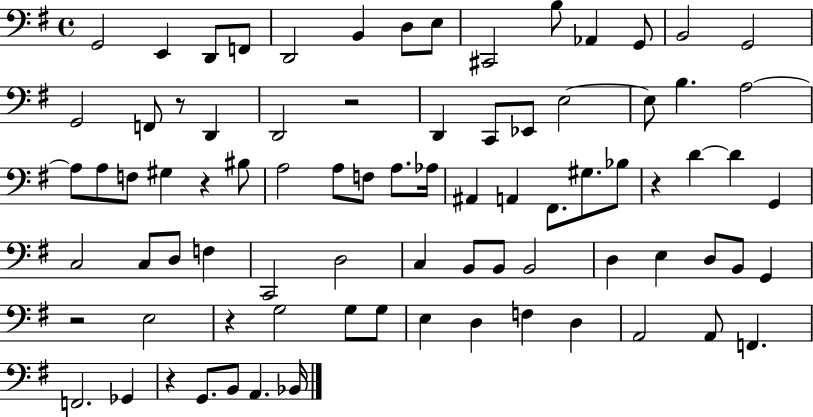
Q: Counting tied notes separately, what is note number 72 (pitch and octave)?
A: G2